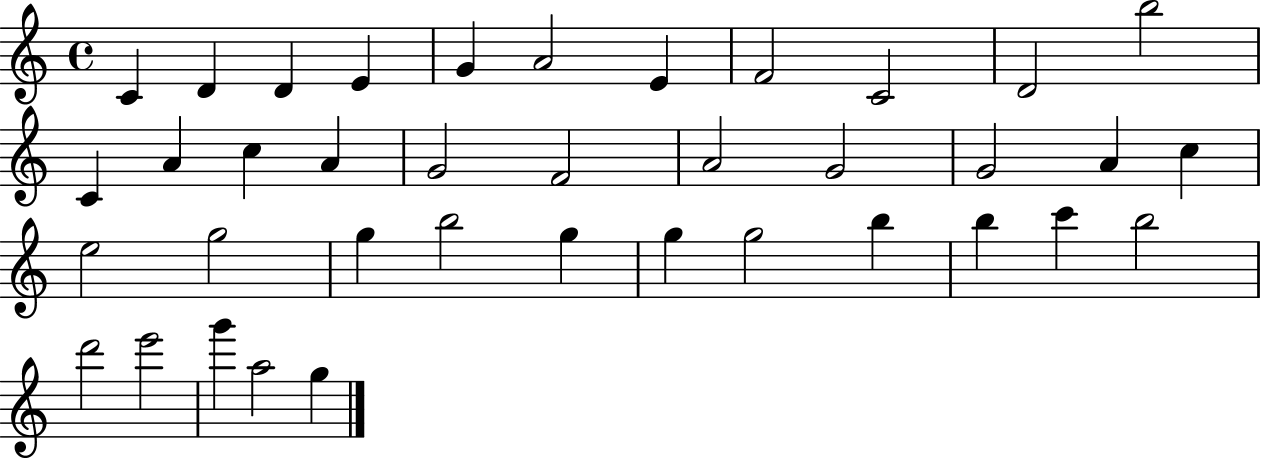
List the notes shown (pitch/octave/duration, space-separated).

C4/q D4/q D4/q E4/q G4/q A4/h E4/q F4/h C4/h D4/h B5/h C4/q A4/q C5/q A4/q G4/h F4/h A4/h G4/h G4/h A4/q C5/q E5/h G5/h G5/q B5/h G5/q G5/q G5/h B5/q B5/q C6/q B5/h D6/h E6/h G6/q A5/h G5/q